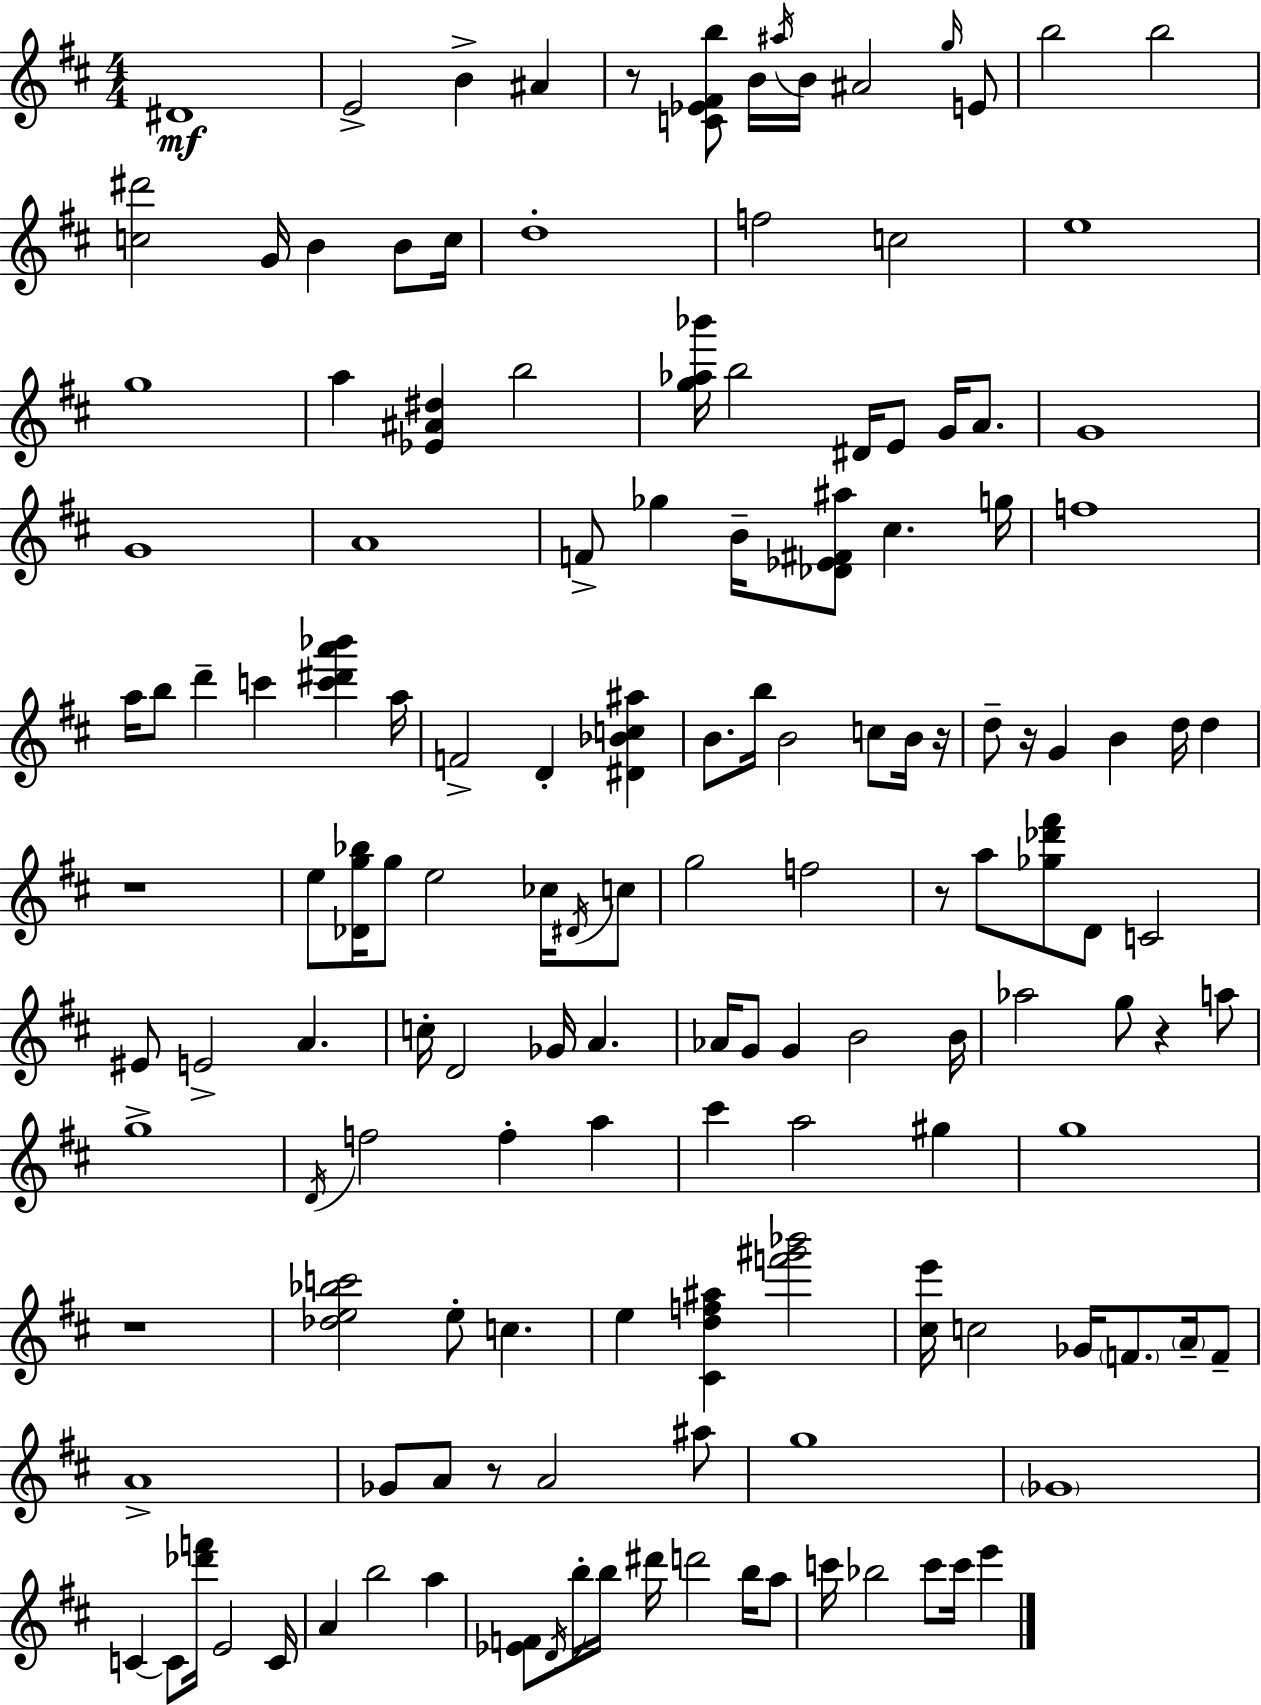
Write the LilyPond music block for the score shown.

{
  \clef treble
  \numericTimeSignature
  \time 4/4
  \key d \major
  dis'1\mf | e'2-> b'4-> ais'4 | r8 <c' ees' fis' b''>8 b'16 \acciaccatura { ais''16 } b'16 ais'2 \grace { g''16 } e'8 | b''2 b''2 | \break <c'' dis'''>2 g'16 b'4 b'8 c''16 | d''1-. | f''2 c''2 | e''1 | \break g''1 | a''4 <ees' ais' dis''>4 b''2 | <g'' aes'' bes'''>16 b''2 dis'16 e'8 g'16 a'8. | g'1 | \break g'1 | a'1 | f'8-> ges''4 b'16-- <des' ees' fis' ais''>8 cis''4. g''16 | f''1 | \break a''16 b''8 d'''4-- c'''4 <c''' dis''' a''' bes'''>4 a''16 | f'2-> d'4-. <dis' bes' c'' ais''>4 | b'8. b''16 b'2 c''8 b'16 r16 | d''8-- r16 g'4 b'4 d''16 d''4 | \break r1 | e''8 <des' g'' bes''>16 g''8 e''2 ces''16 \acciaccatura { dis'16 } c''8 | g''2 f''2 | r8 a''8 <ges'' des''' fis'''>8 d'8 c'2 | \break eis'8 e'2-> a'4. | c''16-. d'2 ges'16 a'4. | aes'16 g'8 g'4 b'2 b'16 | aes''2 g''8 r4 a''8 | \break g''1-> | \acciaccatura { d'16 } f''2 f''4-. a''4 | cis'''4 a''2 gis''4 | g''1 | \break r1 | <des'' e'' bes'' c'''>2 e''8-. c''4. | e''4 <cis' d'' f'' ais''>4 <f''' gis''' bes'''>2 | <cis'' e'''>16 c''2 ges'16 \parenthesize f'8. \parenthesize a'16-- f'8-- | \break a'1-> | ges'8 a'8 r8 a'2 ais''8 | g''1 | \parenthesize ges'1 | \break c'4~ c'8 <des''' f'''>16 e'2 c'16 | a'4 b''2 a''4 | <ees' f'>8 \acciaccatura { d'16 } b''16-. b''16 dis'''16 d'''2 b''16 a''8 | c'''16 bes''2 c'''8 c'''16 e'''4 | \break \bar "|."
}